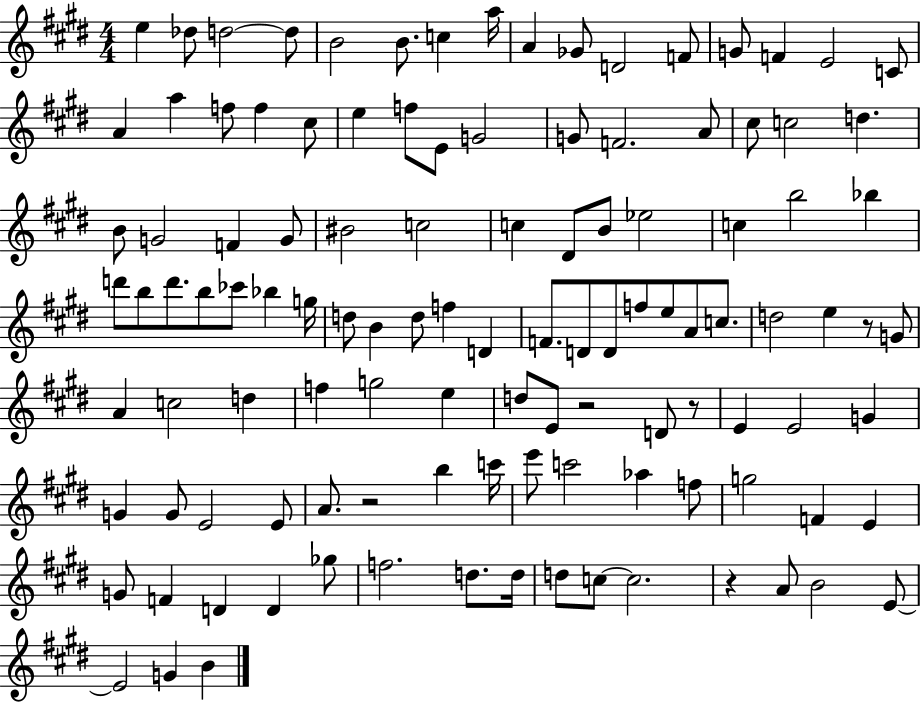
E5/q Db5/e D5/h D5/e B4/h B4/e. C5/q A5/s A4/q Gb4/e D4/h F4/e G4/e F4/q E4/h C4/e A4/q A5/q F5/e F5/q C#5/e E5/q F5/e E4/e G4/h G4/e F4/h. A4/e C#5/e C5/h D5/q. B4/e G4/h F4/q G4/e B#4/h C5/h C5/q D#4/e B4/e Eb5/h C5/q B5/h Bb5/q D6/e B5/e D6/e. B5/e Cb6/e Bb5/q G5/s D5/e B4/q D5/e F5/q D4/q F4/e. D4/e D4/e F5/e E5/e A4/e C5/e. D5/h E5/q R/e G4/e A4/q C5/h D5/q F5/q G5/h E5/q D5/e E4/e R/h D4/e R/e E4/q E4/h G4/q G4/q G4/e E4/h E4/e A4/e. R/h B5/q C6/s E6/e C6/h Ab5/q F5/e G5/h F4/q E4/q G4/e F4/q D4/q D4/q Gb5/e F5/h. D5/e. D5/s D5/e C5/e C5/h. R/q A4/e B4/h E4/e E4/h G4/q B4/q